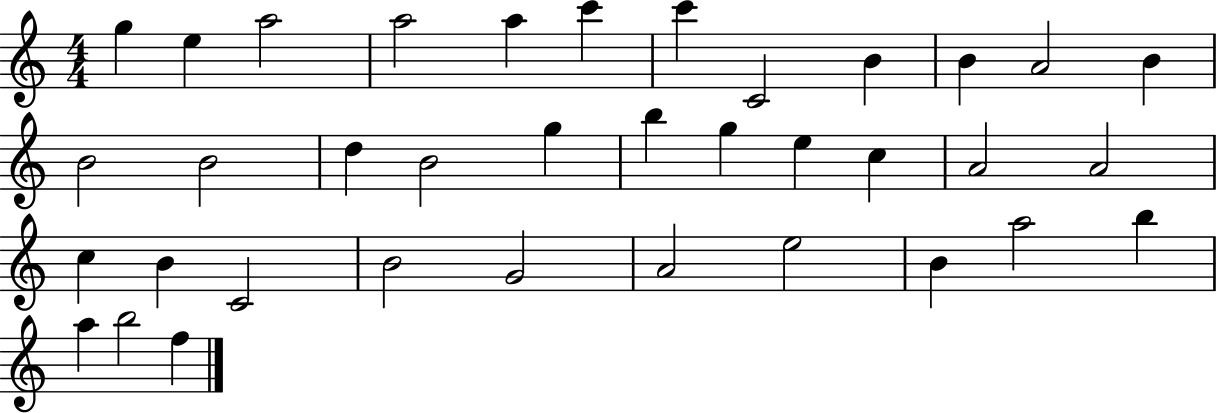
{
  \clef treble
  \numericTimeSignature
  \time 4/4
  \key c \major
  g''4 e''4 a''2 | a''2 a''4 c'''4 | c'''4 c'2 b'4 | b'4 a'2 b'4 | \break b'2 b'2 | d''4 b'2 g''4 | b''4 g''4 e''4 c''4 | a'2 a'2 | \break c''4 b'4 c'2 | b'2 g'2 | a'2 e''2 | b'4 a''2 b''4 | \break a''4 b''2 f''4 | \bar "|."
}